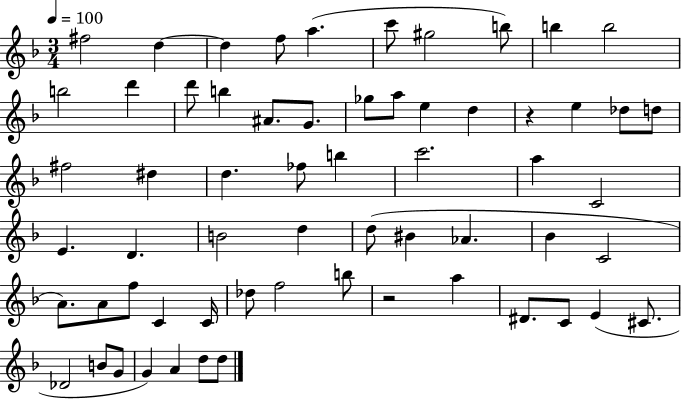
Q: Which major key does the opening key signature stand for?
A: F major